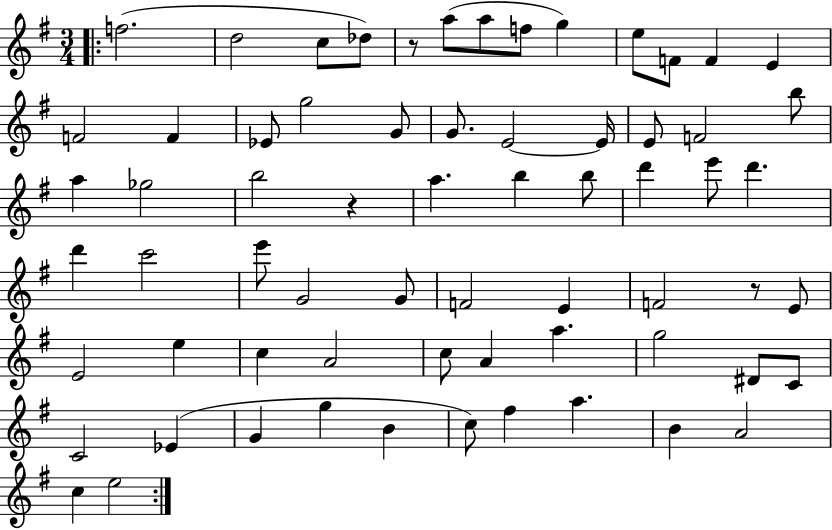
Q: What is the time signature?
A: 3/4